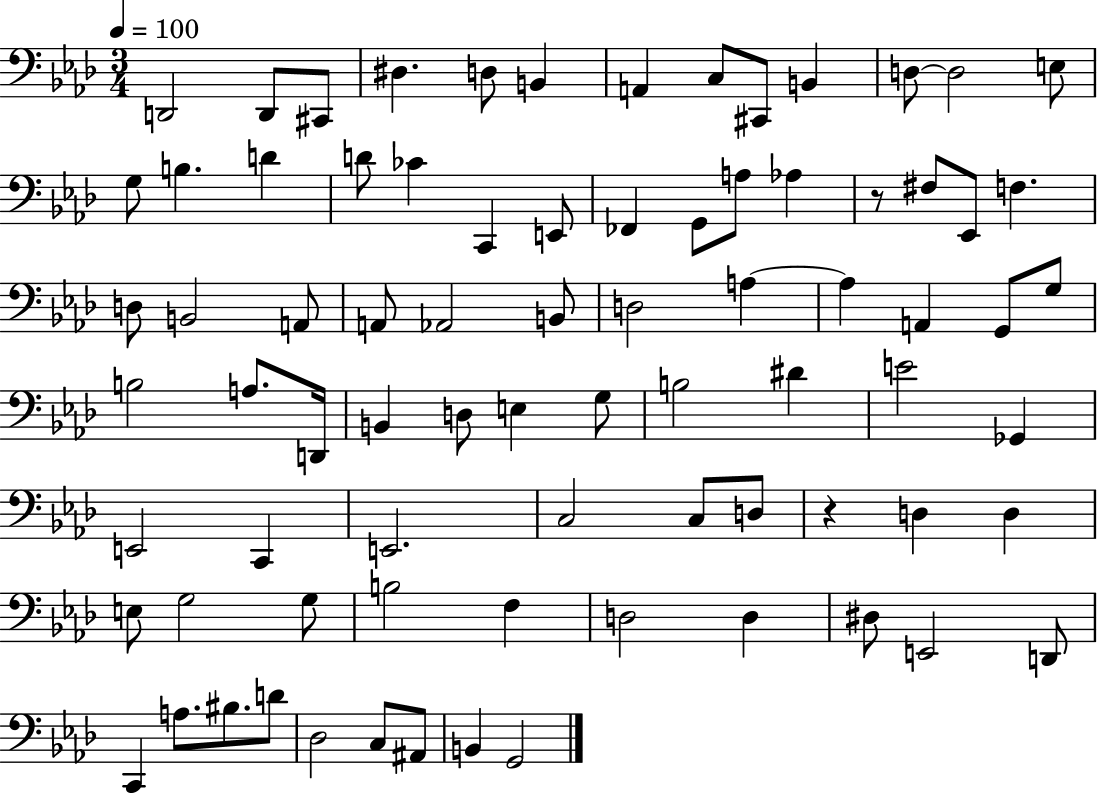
{
  \clef bass
  \numericTimeSignature
  \time 3/4
  \key aes \major
  \tempo 4 = 100
  d,2 d,8 cis,8 | dis4. d8 b,4 | a,4 c8 cis,8 b,4 | d8~ d2 e8 | \break g8 b4. d'4 | d'8 ces'4 c,4 e,8 | fes,4 g,8 a8 aes4 | r8 fis8 ees,8 f4. | \break d8 b,2 a,8 | a,8 aes,2 b,8 | d2 a4~ | a4 a,4 g,8 g8 | \break b2 a8. d,16 | b,4 d8 e4 g8 | b2 dis'4 | e'2 ges,4 | \break e,2 c,4 | e,2. | c2 c8 d8 | r4 d4 d4 | \break e8 g2 g8 | b2 f4 | d2 d4 | dis8 e,2 d,8 | \break c,4 a8. bis8. d'8 | des2 c8 ais,8 | b,4 g,2 | \bar "|."
}